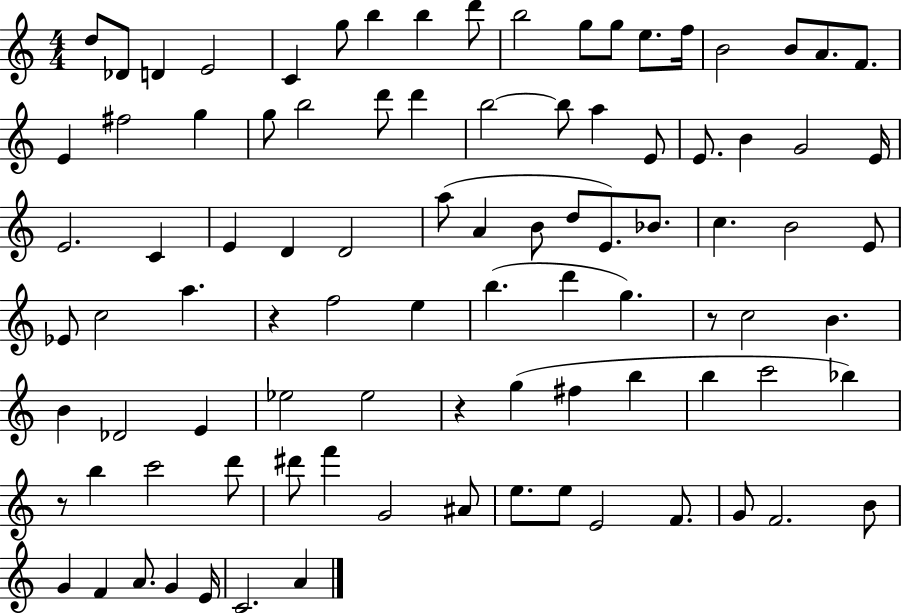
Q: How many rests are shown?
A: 4